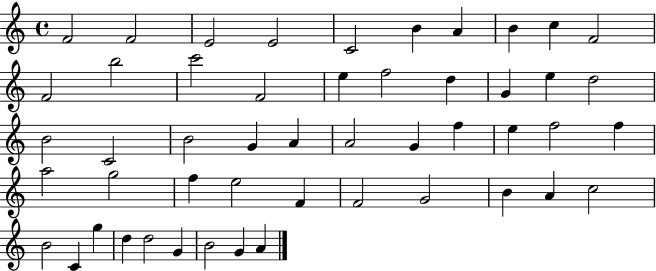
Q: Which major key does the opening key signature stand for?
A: C major